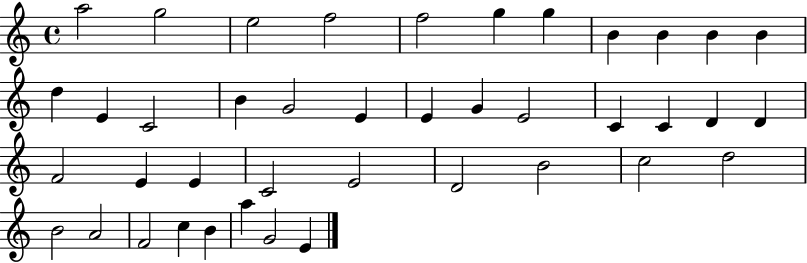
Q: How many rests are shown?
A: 0